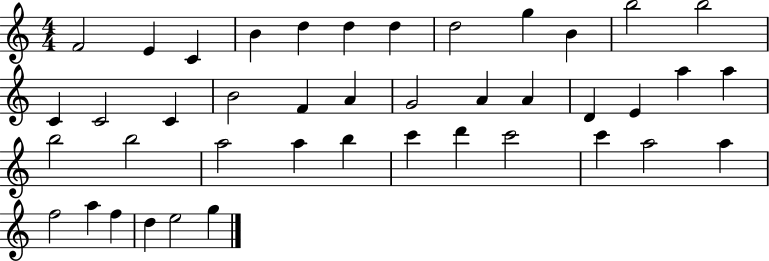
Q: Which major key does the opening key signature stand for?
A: C major